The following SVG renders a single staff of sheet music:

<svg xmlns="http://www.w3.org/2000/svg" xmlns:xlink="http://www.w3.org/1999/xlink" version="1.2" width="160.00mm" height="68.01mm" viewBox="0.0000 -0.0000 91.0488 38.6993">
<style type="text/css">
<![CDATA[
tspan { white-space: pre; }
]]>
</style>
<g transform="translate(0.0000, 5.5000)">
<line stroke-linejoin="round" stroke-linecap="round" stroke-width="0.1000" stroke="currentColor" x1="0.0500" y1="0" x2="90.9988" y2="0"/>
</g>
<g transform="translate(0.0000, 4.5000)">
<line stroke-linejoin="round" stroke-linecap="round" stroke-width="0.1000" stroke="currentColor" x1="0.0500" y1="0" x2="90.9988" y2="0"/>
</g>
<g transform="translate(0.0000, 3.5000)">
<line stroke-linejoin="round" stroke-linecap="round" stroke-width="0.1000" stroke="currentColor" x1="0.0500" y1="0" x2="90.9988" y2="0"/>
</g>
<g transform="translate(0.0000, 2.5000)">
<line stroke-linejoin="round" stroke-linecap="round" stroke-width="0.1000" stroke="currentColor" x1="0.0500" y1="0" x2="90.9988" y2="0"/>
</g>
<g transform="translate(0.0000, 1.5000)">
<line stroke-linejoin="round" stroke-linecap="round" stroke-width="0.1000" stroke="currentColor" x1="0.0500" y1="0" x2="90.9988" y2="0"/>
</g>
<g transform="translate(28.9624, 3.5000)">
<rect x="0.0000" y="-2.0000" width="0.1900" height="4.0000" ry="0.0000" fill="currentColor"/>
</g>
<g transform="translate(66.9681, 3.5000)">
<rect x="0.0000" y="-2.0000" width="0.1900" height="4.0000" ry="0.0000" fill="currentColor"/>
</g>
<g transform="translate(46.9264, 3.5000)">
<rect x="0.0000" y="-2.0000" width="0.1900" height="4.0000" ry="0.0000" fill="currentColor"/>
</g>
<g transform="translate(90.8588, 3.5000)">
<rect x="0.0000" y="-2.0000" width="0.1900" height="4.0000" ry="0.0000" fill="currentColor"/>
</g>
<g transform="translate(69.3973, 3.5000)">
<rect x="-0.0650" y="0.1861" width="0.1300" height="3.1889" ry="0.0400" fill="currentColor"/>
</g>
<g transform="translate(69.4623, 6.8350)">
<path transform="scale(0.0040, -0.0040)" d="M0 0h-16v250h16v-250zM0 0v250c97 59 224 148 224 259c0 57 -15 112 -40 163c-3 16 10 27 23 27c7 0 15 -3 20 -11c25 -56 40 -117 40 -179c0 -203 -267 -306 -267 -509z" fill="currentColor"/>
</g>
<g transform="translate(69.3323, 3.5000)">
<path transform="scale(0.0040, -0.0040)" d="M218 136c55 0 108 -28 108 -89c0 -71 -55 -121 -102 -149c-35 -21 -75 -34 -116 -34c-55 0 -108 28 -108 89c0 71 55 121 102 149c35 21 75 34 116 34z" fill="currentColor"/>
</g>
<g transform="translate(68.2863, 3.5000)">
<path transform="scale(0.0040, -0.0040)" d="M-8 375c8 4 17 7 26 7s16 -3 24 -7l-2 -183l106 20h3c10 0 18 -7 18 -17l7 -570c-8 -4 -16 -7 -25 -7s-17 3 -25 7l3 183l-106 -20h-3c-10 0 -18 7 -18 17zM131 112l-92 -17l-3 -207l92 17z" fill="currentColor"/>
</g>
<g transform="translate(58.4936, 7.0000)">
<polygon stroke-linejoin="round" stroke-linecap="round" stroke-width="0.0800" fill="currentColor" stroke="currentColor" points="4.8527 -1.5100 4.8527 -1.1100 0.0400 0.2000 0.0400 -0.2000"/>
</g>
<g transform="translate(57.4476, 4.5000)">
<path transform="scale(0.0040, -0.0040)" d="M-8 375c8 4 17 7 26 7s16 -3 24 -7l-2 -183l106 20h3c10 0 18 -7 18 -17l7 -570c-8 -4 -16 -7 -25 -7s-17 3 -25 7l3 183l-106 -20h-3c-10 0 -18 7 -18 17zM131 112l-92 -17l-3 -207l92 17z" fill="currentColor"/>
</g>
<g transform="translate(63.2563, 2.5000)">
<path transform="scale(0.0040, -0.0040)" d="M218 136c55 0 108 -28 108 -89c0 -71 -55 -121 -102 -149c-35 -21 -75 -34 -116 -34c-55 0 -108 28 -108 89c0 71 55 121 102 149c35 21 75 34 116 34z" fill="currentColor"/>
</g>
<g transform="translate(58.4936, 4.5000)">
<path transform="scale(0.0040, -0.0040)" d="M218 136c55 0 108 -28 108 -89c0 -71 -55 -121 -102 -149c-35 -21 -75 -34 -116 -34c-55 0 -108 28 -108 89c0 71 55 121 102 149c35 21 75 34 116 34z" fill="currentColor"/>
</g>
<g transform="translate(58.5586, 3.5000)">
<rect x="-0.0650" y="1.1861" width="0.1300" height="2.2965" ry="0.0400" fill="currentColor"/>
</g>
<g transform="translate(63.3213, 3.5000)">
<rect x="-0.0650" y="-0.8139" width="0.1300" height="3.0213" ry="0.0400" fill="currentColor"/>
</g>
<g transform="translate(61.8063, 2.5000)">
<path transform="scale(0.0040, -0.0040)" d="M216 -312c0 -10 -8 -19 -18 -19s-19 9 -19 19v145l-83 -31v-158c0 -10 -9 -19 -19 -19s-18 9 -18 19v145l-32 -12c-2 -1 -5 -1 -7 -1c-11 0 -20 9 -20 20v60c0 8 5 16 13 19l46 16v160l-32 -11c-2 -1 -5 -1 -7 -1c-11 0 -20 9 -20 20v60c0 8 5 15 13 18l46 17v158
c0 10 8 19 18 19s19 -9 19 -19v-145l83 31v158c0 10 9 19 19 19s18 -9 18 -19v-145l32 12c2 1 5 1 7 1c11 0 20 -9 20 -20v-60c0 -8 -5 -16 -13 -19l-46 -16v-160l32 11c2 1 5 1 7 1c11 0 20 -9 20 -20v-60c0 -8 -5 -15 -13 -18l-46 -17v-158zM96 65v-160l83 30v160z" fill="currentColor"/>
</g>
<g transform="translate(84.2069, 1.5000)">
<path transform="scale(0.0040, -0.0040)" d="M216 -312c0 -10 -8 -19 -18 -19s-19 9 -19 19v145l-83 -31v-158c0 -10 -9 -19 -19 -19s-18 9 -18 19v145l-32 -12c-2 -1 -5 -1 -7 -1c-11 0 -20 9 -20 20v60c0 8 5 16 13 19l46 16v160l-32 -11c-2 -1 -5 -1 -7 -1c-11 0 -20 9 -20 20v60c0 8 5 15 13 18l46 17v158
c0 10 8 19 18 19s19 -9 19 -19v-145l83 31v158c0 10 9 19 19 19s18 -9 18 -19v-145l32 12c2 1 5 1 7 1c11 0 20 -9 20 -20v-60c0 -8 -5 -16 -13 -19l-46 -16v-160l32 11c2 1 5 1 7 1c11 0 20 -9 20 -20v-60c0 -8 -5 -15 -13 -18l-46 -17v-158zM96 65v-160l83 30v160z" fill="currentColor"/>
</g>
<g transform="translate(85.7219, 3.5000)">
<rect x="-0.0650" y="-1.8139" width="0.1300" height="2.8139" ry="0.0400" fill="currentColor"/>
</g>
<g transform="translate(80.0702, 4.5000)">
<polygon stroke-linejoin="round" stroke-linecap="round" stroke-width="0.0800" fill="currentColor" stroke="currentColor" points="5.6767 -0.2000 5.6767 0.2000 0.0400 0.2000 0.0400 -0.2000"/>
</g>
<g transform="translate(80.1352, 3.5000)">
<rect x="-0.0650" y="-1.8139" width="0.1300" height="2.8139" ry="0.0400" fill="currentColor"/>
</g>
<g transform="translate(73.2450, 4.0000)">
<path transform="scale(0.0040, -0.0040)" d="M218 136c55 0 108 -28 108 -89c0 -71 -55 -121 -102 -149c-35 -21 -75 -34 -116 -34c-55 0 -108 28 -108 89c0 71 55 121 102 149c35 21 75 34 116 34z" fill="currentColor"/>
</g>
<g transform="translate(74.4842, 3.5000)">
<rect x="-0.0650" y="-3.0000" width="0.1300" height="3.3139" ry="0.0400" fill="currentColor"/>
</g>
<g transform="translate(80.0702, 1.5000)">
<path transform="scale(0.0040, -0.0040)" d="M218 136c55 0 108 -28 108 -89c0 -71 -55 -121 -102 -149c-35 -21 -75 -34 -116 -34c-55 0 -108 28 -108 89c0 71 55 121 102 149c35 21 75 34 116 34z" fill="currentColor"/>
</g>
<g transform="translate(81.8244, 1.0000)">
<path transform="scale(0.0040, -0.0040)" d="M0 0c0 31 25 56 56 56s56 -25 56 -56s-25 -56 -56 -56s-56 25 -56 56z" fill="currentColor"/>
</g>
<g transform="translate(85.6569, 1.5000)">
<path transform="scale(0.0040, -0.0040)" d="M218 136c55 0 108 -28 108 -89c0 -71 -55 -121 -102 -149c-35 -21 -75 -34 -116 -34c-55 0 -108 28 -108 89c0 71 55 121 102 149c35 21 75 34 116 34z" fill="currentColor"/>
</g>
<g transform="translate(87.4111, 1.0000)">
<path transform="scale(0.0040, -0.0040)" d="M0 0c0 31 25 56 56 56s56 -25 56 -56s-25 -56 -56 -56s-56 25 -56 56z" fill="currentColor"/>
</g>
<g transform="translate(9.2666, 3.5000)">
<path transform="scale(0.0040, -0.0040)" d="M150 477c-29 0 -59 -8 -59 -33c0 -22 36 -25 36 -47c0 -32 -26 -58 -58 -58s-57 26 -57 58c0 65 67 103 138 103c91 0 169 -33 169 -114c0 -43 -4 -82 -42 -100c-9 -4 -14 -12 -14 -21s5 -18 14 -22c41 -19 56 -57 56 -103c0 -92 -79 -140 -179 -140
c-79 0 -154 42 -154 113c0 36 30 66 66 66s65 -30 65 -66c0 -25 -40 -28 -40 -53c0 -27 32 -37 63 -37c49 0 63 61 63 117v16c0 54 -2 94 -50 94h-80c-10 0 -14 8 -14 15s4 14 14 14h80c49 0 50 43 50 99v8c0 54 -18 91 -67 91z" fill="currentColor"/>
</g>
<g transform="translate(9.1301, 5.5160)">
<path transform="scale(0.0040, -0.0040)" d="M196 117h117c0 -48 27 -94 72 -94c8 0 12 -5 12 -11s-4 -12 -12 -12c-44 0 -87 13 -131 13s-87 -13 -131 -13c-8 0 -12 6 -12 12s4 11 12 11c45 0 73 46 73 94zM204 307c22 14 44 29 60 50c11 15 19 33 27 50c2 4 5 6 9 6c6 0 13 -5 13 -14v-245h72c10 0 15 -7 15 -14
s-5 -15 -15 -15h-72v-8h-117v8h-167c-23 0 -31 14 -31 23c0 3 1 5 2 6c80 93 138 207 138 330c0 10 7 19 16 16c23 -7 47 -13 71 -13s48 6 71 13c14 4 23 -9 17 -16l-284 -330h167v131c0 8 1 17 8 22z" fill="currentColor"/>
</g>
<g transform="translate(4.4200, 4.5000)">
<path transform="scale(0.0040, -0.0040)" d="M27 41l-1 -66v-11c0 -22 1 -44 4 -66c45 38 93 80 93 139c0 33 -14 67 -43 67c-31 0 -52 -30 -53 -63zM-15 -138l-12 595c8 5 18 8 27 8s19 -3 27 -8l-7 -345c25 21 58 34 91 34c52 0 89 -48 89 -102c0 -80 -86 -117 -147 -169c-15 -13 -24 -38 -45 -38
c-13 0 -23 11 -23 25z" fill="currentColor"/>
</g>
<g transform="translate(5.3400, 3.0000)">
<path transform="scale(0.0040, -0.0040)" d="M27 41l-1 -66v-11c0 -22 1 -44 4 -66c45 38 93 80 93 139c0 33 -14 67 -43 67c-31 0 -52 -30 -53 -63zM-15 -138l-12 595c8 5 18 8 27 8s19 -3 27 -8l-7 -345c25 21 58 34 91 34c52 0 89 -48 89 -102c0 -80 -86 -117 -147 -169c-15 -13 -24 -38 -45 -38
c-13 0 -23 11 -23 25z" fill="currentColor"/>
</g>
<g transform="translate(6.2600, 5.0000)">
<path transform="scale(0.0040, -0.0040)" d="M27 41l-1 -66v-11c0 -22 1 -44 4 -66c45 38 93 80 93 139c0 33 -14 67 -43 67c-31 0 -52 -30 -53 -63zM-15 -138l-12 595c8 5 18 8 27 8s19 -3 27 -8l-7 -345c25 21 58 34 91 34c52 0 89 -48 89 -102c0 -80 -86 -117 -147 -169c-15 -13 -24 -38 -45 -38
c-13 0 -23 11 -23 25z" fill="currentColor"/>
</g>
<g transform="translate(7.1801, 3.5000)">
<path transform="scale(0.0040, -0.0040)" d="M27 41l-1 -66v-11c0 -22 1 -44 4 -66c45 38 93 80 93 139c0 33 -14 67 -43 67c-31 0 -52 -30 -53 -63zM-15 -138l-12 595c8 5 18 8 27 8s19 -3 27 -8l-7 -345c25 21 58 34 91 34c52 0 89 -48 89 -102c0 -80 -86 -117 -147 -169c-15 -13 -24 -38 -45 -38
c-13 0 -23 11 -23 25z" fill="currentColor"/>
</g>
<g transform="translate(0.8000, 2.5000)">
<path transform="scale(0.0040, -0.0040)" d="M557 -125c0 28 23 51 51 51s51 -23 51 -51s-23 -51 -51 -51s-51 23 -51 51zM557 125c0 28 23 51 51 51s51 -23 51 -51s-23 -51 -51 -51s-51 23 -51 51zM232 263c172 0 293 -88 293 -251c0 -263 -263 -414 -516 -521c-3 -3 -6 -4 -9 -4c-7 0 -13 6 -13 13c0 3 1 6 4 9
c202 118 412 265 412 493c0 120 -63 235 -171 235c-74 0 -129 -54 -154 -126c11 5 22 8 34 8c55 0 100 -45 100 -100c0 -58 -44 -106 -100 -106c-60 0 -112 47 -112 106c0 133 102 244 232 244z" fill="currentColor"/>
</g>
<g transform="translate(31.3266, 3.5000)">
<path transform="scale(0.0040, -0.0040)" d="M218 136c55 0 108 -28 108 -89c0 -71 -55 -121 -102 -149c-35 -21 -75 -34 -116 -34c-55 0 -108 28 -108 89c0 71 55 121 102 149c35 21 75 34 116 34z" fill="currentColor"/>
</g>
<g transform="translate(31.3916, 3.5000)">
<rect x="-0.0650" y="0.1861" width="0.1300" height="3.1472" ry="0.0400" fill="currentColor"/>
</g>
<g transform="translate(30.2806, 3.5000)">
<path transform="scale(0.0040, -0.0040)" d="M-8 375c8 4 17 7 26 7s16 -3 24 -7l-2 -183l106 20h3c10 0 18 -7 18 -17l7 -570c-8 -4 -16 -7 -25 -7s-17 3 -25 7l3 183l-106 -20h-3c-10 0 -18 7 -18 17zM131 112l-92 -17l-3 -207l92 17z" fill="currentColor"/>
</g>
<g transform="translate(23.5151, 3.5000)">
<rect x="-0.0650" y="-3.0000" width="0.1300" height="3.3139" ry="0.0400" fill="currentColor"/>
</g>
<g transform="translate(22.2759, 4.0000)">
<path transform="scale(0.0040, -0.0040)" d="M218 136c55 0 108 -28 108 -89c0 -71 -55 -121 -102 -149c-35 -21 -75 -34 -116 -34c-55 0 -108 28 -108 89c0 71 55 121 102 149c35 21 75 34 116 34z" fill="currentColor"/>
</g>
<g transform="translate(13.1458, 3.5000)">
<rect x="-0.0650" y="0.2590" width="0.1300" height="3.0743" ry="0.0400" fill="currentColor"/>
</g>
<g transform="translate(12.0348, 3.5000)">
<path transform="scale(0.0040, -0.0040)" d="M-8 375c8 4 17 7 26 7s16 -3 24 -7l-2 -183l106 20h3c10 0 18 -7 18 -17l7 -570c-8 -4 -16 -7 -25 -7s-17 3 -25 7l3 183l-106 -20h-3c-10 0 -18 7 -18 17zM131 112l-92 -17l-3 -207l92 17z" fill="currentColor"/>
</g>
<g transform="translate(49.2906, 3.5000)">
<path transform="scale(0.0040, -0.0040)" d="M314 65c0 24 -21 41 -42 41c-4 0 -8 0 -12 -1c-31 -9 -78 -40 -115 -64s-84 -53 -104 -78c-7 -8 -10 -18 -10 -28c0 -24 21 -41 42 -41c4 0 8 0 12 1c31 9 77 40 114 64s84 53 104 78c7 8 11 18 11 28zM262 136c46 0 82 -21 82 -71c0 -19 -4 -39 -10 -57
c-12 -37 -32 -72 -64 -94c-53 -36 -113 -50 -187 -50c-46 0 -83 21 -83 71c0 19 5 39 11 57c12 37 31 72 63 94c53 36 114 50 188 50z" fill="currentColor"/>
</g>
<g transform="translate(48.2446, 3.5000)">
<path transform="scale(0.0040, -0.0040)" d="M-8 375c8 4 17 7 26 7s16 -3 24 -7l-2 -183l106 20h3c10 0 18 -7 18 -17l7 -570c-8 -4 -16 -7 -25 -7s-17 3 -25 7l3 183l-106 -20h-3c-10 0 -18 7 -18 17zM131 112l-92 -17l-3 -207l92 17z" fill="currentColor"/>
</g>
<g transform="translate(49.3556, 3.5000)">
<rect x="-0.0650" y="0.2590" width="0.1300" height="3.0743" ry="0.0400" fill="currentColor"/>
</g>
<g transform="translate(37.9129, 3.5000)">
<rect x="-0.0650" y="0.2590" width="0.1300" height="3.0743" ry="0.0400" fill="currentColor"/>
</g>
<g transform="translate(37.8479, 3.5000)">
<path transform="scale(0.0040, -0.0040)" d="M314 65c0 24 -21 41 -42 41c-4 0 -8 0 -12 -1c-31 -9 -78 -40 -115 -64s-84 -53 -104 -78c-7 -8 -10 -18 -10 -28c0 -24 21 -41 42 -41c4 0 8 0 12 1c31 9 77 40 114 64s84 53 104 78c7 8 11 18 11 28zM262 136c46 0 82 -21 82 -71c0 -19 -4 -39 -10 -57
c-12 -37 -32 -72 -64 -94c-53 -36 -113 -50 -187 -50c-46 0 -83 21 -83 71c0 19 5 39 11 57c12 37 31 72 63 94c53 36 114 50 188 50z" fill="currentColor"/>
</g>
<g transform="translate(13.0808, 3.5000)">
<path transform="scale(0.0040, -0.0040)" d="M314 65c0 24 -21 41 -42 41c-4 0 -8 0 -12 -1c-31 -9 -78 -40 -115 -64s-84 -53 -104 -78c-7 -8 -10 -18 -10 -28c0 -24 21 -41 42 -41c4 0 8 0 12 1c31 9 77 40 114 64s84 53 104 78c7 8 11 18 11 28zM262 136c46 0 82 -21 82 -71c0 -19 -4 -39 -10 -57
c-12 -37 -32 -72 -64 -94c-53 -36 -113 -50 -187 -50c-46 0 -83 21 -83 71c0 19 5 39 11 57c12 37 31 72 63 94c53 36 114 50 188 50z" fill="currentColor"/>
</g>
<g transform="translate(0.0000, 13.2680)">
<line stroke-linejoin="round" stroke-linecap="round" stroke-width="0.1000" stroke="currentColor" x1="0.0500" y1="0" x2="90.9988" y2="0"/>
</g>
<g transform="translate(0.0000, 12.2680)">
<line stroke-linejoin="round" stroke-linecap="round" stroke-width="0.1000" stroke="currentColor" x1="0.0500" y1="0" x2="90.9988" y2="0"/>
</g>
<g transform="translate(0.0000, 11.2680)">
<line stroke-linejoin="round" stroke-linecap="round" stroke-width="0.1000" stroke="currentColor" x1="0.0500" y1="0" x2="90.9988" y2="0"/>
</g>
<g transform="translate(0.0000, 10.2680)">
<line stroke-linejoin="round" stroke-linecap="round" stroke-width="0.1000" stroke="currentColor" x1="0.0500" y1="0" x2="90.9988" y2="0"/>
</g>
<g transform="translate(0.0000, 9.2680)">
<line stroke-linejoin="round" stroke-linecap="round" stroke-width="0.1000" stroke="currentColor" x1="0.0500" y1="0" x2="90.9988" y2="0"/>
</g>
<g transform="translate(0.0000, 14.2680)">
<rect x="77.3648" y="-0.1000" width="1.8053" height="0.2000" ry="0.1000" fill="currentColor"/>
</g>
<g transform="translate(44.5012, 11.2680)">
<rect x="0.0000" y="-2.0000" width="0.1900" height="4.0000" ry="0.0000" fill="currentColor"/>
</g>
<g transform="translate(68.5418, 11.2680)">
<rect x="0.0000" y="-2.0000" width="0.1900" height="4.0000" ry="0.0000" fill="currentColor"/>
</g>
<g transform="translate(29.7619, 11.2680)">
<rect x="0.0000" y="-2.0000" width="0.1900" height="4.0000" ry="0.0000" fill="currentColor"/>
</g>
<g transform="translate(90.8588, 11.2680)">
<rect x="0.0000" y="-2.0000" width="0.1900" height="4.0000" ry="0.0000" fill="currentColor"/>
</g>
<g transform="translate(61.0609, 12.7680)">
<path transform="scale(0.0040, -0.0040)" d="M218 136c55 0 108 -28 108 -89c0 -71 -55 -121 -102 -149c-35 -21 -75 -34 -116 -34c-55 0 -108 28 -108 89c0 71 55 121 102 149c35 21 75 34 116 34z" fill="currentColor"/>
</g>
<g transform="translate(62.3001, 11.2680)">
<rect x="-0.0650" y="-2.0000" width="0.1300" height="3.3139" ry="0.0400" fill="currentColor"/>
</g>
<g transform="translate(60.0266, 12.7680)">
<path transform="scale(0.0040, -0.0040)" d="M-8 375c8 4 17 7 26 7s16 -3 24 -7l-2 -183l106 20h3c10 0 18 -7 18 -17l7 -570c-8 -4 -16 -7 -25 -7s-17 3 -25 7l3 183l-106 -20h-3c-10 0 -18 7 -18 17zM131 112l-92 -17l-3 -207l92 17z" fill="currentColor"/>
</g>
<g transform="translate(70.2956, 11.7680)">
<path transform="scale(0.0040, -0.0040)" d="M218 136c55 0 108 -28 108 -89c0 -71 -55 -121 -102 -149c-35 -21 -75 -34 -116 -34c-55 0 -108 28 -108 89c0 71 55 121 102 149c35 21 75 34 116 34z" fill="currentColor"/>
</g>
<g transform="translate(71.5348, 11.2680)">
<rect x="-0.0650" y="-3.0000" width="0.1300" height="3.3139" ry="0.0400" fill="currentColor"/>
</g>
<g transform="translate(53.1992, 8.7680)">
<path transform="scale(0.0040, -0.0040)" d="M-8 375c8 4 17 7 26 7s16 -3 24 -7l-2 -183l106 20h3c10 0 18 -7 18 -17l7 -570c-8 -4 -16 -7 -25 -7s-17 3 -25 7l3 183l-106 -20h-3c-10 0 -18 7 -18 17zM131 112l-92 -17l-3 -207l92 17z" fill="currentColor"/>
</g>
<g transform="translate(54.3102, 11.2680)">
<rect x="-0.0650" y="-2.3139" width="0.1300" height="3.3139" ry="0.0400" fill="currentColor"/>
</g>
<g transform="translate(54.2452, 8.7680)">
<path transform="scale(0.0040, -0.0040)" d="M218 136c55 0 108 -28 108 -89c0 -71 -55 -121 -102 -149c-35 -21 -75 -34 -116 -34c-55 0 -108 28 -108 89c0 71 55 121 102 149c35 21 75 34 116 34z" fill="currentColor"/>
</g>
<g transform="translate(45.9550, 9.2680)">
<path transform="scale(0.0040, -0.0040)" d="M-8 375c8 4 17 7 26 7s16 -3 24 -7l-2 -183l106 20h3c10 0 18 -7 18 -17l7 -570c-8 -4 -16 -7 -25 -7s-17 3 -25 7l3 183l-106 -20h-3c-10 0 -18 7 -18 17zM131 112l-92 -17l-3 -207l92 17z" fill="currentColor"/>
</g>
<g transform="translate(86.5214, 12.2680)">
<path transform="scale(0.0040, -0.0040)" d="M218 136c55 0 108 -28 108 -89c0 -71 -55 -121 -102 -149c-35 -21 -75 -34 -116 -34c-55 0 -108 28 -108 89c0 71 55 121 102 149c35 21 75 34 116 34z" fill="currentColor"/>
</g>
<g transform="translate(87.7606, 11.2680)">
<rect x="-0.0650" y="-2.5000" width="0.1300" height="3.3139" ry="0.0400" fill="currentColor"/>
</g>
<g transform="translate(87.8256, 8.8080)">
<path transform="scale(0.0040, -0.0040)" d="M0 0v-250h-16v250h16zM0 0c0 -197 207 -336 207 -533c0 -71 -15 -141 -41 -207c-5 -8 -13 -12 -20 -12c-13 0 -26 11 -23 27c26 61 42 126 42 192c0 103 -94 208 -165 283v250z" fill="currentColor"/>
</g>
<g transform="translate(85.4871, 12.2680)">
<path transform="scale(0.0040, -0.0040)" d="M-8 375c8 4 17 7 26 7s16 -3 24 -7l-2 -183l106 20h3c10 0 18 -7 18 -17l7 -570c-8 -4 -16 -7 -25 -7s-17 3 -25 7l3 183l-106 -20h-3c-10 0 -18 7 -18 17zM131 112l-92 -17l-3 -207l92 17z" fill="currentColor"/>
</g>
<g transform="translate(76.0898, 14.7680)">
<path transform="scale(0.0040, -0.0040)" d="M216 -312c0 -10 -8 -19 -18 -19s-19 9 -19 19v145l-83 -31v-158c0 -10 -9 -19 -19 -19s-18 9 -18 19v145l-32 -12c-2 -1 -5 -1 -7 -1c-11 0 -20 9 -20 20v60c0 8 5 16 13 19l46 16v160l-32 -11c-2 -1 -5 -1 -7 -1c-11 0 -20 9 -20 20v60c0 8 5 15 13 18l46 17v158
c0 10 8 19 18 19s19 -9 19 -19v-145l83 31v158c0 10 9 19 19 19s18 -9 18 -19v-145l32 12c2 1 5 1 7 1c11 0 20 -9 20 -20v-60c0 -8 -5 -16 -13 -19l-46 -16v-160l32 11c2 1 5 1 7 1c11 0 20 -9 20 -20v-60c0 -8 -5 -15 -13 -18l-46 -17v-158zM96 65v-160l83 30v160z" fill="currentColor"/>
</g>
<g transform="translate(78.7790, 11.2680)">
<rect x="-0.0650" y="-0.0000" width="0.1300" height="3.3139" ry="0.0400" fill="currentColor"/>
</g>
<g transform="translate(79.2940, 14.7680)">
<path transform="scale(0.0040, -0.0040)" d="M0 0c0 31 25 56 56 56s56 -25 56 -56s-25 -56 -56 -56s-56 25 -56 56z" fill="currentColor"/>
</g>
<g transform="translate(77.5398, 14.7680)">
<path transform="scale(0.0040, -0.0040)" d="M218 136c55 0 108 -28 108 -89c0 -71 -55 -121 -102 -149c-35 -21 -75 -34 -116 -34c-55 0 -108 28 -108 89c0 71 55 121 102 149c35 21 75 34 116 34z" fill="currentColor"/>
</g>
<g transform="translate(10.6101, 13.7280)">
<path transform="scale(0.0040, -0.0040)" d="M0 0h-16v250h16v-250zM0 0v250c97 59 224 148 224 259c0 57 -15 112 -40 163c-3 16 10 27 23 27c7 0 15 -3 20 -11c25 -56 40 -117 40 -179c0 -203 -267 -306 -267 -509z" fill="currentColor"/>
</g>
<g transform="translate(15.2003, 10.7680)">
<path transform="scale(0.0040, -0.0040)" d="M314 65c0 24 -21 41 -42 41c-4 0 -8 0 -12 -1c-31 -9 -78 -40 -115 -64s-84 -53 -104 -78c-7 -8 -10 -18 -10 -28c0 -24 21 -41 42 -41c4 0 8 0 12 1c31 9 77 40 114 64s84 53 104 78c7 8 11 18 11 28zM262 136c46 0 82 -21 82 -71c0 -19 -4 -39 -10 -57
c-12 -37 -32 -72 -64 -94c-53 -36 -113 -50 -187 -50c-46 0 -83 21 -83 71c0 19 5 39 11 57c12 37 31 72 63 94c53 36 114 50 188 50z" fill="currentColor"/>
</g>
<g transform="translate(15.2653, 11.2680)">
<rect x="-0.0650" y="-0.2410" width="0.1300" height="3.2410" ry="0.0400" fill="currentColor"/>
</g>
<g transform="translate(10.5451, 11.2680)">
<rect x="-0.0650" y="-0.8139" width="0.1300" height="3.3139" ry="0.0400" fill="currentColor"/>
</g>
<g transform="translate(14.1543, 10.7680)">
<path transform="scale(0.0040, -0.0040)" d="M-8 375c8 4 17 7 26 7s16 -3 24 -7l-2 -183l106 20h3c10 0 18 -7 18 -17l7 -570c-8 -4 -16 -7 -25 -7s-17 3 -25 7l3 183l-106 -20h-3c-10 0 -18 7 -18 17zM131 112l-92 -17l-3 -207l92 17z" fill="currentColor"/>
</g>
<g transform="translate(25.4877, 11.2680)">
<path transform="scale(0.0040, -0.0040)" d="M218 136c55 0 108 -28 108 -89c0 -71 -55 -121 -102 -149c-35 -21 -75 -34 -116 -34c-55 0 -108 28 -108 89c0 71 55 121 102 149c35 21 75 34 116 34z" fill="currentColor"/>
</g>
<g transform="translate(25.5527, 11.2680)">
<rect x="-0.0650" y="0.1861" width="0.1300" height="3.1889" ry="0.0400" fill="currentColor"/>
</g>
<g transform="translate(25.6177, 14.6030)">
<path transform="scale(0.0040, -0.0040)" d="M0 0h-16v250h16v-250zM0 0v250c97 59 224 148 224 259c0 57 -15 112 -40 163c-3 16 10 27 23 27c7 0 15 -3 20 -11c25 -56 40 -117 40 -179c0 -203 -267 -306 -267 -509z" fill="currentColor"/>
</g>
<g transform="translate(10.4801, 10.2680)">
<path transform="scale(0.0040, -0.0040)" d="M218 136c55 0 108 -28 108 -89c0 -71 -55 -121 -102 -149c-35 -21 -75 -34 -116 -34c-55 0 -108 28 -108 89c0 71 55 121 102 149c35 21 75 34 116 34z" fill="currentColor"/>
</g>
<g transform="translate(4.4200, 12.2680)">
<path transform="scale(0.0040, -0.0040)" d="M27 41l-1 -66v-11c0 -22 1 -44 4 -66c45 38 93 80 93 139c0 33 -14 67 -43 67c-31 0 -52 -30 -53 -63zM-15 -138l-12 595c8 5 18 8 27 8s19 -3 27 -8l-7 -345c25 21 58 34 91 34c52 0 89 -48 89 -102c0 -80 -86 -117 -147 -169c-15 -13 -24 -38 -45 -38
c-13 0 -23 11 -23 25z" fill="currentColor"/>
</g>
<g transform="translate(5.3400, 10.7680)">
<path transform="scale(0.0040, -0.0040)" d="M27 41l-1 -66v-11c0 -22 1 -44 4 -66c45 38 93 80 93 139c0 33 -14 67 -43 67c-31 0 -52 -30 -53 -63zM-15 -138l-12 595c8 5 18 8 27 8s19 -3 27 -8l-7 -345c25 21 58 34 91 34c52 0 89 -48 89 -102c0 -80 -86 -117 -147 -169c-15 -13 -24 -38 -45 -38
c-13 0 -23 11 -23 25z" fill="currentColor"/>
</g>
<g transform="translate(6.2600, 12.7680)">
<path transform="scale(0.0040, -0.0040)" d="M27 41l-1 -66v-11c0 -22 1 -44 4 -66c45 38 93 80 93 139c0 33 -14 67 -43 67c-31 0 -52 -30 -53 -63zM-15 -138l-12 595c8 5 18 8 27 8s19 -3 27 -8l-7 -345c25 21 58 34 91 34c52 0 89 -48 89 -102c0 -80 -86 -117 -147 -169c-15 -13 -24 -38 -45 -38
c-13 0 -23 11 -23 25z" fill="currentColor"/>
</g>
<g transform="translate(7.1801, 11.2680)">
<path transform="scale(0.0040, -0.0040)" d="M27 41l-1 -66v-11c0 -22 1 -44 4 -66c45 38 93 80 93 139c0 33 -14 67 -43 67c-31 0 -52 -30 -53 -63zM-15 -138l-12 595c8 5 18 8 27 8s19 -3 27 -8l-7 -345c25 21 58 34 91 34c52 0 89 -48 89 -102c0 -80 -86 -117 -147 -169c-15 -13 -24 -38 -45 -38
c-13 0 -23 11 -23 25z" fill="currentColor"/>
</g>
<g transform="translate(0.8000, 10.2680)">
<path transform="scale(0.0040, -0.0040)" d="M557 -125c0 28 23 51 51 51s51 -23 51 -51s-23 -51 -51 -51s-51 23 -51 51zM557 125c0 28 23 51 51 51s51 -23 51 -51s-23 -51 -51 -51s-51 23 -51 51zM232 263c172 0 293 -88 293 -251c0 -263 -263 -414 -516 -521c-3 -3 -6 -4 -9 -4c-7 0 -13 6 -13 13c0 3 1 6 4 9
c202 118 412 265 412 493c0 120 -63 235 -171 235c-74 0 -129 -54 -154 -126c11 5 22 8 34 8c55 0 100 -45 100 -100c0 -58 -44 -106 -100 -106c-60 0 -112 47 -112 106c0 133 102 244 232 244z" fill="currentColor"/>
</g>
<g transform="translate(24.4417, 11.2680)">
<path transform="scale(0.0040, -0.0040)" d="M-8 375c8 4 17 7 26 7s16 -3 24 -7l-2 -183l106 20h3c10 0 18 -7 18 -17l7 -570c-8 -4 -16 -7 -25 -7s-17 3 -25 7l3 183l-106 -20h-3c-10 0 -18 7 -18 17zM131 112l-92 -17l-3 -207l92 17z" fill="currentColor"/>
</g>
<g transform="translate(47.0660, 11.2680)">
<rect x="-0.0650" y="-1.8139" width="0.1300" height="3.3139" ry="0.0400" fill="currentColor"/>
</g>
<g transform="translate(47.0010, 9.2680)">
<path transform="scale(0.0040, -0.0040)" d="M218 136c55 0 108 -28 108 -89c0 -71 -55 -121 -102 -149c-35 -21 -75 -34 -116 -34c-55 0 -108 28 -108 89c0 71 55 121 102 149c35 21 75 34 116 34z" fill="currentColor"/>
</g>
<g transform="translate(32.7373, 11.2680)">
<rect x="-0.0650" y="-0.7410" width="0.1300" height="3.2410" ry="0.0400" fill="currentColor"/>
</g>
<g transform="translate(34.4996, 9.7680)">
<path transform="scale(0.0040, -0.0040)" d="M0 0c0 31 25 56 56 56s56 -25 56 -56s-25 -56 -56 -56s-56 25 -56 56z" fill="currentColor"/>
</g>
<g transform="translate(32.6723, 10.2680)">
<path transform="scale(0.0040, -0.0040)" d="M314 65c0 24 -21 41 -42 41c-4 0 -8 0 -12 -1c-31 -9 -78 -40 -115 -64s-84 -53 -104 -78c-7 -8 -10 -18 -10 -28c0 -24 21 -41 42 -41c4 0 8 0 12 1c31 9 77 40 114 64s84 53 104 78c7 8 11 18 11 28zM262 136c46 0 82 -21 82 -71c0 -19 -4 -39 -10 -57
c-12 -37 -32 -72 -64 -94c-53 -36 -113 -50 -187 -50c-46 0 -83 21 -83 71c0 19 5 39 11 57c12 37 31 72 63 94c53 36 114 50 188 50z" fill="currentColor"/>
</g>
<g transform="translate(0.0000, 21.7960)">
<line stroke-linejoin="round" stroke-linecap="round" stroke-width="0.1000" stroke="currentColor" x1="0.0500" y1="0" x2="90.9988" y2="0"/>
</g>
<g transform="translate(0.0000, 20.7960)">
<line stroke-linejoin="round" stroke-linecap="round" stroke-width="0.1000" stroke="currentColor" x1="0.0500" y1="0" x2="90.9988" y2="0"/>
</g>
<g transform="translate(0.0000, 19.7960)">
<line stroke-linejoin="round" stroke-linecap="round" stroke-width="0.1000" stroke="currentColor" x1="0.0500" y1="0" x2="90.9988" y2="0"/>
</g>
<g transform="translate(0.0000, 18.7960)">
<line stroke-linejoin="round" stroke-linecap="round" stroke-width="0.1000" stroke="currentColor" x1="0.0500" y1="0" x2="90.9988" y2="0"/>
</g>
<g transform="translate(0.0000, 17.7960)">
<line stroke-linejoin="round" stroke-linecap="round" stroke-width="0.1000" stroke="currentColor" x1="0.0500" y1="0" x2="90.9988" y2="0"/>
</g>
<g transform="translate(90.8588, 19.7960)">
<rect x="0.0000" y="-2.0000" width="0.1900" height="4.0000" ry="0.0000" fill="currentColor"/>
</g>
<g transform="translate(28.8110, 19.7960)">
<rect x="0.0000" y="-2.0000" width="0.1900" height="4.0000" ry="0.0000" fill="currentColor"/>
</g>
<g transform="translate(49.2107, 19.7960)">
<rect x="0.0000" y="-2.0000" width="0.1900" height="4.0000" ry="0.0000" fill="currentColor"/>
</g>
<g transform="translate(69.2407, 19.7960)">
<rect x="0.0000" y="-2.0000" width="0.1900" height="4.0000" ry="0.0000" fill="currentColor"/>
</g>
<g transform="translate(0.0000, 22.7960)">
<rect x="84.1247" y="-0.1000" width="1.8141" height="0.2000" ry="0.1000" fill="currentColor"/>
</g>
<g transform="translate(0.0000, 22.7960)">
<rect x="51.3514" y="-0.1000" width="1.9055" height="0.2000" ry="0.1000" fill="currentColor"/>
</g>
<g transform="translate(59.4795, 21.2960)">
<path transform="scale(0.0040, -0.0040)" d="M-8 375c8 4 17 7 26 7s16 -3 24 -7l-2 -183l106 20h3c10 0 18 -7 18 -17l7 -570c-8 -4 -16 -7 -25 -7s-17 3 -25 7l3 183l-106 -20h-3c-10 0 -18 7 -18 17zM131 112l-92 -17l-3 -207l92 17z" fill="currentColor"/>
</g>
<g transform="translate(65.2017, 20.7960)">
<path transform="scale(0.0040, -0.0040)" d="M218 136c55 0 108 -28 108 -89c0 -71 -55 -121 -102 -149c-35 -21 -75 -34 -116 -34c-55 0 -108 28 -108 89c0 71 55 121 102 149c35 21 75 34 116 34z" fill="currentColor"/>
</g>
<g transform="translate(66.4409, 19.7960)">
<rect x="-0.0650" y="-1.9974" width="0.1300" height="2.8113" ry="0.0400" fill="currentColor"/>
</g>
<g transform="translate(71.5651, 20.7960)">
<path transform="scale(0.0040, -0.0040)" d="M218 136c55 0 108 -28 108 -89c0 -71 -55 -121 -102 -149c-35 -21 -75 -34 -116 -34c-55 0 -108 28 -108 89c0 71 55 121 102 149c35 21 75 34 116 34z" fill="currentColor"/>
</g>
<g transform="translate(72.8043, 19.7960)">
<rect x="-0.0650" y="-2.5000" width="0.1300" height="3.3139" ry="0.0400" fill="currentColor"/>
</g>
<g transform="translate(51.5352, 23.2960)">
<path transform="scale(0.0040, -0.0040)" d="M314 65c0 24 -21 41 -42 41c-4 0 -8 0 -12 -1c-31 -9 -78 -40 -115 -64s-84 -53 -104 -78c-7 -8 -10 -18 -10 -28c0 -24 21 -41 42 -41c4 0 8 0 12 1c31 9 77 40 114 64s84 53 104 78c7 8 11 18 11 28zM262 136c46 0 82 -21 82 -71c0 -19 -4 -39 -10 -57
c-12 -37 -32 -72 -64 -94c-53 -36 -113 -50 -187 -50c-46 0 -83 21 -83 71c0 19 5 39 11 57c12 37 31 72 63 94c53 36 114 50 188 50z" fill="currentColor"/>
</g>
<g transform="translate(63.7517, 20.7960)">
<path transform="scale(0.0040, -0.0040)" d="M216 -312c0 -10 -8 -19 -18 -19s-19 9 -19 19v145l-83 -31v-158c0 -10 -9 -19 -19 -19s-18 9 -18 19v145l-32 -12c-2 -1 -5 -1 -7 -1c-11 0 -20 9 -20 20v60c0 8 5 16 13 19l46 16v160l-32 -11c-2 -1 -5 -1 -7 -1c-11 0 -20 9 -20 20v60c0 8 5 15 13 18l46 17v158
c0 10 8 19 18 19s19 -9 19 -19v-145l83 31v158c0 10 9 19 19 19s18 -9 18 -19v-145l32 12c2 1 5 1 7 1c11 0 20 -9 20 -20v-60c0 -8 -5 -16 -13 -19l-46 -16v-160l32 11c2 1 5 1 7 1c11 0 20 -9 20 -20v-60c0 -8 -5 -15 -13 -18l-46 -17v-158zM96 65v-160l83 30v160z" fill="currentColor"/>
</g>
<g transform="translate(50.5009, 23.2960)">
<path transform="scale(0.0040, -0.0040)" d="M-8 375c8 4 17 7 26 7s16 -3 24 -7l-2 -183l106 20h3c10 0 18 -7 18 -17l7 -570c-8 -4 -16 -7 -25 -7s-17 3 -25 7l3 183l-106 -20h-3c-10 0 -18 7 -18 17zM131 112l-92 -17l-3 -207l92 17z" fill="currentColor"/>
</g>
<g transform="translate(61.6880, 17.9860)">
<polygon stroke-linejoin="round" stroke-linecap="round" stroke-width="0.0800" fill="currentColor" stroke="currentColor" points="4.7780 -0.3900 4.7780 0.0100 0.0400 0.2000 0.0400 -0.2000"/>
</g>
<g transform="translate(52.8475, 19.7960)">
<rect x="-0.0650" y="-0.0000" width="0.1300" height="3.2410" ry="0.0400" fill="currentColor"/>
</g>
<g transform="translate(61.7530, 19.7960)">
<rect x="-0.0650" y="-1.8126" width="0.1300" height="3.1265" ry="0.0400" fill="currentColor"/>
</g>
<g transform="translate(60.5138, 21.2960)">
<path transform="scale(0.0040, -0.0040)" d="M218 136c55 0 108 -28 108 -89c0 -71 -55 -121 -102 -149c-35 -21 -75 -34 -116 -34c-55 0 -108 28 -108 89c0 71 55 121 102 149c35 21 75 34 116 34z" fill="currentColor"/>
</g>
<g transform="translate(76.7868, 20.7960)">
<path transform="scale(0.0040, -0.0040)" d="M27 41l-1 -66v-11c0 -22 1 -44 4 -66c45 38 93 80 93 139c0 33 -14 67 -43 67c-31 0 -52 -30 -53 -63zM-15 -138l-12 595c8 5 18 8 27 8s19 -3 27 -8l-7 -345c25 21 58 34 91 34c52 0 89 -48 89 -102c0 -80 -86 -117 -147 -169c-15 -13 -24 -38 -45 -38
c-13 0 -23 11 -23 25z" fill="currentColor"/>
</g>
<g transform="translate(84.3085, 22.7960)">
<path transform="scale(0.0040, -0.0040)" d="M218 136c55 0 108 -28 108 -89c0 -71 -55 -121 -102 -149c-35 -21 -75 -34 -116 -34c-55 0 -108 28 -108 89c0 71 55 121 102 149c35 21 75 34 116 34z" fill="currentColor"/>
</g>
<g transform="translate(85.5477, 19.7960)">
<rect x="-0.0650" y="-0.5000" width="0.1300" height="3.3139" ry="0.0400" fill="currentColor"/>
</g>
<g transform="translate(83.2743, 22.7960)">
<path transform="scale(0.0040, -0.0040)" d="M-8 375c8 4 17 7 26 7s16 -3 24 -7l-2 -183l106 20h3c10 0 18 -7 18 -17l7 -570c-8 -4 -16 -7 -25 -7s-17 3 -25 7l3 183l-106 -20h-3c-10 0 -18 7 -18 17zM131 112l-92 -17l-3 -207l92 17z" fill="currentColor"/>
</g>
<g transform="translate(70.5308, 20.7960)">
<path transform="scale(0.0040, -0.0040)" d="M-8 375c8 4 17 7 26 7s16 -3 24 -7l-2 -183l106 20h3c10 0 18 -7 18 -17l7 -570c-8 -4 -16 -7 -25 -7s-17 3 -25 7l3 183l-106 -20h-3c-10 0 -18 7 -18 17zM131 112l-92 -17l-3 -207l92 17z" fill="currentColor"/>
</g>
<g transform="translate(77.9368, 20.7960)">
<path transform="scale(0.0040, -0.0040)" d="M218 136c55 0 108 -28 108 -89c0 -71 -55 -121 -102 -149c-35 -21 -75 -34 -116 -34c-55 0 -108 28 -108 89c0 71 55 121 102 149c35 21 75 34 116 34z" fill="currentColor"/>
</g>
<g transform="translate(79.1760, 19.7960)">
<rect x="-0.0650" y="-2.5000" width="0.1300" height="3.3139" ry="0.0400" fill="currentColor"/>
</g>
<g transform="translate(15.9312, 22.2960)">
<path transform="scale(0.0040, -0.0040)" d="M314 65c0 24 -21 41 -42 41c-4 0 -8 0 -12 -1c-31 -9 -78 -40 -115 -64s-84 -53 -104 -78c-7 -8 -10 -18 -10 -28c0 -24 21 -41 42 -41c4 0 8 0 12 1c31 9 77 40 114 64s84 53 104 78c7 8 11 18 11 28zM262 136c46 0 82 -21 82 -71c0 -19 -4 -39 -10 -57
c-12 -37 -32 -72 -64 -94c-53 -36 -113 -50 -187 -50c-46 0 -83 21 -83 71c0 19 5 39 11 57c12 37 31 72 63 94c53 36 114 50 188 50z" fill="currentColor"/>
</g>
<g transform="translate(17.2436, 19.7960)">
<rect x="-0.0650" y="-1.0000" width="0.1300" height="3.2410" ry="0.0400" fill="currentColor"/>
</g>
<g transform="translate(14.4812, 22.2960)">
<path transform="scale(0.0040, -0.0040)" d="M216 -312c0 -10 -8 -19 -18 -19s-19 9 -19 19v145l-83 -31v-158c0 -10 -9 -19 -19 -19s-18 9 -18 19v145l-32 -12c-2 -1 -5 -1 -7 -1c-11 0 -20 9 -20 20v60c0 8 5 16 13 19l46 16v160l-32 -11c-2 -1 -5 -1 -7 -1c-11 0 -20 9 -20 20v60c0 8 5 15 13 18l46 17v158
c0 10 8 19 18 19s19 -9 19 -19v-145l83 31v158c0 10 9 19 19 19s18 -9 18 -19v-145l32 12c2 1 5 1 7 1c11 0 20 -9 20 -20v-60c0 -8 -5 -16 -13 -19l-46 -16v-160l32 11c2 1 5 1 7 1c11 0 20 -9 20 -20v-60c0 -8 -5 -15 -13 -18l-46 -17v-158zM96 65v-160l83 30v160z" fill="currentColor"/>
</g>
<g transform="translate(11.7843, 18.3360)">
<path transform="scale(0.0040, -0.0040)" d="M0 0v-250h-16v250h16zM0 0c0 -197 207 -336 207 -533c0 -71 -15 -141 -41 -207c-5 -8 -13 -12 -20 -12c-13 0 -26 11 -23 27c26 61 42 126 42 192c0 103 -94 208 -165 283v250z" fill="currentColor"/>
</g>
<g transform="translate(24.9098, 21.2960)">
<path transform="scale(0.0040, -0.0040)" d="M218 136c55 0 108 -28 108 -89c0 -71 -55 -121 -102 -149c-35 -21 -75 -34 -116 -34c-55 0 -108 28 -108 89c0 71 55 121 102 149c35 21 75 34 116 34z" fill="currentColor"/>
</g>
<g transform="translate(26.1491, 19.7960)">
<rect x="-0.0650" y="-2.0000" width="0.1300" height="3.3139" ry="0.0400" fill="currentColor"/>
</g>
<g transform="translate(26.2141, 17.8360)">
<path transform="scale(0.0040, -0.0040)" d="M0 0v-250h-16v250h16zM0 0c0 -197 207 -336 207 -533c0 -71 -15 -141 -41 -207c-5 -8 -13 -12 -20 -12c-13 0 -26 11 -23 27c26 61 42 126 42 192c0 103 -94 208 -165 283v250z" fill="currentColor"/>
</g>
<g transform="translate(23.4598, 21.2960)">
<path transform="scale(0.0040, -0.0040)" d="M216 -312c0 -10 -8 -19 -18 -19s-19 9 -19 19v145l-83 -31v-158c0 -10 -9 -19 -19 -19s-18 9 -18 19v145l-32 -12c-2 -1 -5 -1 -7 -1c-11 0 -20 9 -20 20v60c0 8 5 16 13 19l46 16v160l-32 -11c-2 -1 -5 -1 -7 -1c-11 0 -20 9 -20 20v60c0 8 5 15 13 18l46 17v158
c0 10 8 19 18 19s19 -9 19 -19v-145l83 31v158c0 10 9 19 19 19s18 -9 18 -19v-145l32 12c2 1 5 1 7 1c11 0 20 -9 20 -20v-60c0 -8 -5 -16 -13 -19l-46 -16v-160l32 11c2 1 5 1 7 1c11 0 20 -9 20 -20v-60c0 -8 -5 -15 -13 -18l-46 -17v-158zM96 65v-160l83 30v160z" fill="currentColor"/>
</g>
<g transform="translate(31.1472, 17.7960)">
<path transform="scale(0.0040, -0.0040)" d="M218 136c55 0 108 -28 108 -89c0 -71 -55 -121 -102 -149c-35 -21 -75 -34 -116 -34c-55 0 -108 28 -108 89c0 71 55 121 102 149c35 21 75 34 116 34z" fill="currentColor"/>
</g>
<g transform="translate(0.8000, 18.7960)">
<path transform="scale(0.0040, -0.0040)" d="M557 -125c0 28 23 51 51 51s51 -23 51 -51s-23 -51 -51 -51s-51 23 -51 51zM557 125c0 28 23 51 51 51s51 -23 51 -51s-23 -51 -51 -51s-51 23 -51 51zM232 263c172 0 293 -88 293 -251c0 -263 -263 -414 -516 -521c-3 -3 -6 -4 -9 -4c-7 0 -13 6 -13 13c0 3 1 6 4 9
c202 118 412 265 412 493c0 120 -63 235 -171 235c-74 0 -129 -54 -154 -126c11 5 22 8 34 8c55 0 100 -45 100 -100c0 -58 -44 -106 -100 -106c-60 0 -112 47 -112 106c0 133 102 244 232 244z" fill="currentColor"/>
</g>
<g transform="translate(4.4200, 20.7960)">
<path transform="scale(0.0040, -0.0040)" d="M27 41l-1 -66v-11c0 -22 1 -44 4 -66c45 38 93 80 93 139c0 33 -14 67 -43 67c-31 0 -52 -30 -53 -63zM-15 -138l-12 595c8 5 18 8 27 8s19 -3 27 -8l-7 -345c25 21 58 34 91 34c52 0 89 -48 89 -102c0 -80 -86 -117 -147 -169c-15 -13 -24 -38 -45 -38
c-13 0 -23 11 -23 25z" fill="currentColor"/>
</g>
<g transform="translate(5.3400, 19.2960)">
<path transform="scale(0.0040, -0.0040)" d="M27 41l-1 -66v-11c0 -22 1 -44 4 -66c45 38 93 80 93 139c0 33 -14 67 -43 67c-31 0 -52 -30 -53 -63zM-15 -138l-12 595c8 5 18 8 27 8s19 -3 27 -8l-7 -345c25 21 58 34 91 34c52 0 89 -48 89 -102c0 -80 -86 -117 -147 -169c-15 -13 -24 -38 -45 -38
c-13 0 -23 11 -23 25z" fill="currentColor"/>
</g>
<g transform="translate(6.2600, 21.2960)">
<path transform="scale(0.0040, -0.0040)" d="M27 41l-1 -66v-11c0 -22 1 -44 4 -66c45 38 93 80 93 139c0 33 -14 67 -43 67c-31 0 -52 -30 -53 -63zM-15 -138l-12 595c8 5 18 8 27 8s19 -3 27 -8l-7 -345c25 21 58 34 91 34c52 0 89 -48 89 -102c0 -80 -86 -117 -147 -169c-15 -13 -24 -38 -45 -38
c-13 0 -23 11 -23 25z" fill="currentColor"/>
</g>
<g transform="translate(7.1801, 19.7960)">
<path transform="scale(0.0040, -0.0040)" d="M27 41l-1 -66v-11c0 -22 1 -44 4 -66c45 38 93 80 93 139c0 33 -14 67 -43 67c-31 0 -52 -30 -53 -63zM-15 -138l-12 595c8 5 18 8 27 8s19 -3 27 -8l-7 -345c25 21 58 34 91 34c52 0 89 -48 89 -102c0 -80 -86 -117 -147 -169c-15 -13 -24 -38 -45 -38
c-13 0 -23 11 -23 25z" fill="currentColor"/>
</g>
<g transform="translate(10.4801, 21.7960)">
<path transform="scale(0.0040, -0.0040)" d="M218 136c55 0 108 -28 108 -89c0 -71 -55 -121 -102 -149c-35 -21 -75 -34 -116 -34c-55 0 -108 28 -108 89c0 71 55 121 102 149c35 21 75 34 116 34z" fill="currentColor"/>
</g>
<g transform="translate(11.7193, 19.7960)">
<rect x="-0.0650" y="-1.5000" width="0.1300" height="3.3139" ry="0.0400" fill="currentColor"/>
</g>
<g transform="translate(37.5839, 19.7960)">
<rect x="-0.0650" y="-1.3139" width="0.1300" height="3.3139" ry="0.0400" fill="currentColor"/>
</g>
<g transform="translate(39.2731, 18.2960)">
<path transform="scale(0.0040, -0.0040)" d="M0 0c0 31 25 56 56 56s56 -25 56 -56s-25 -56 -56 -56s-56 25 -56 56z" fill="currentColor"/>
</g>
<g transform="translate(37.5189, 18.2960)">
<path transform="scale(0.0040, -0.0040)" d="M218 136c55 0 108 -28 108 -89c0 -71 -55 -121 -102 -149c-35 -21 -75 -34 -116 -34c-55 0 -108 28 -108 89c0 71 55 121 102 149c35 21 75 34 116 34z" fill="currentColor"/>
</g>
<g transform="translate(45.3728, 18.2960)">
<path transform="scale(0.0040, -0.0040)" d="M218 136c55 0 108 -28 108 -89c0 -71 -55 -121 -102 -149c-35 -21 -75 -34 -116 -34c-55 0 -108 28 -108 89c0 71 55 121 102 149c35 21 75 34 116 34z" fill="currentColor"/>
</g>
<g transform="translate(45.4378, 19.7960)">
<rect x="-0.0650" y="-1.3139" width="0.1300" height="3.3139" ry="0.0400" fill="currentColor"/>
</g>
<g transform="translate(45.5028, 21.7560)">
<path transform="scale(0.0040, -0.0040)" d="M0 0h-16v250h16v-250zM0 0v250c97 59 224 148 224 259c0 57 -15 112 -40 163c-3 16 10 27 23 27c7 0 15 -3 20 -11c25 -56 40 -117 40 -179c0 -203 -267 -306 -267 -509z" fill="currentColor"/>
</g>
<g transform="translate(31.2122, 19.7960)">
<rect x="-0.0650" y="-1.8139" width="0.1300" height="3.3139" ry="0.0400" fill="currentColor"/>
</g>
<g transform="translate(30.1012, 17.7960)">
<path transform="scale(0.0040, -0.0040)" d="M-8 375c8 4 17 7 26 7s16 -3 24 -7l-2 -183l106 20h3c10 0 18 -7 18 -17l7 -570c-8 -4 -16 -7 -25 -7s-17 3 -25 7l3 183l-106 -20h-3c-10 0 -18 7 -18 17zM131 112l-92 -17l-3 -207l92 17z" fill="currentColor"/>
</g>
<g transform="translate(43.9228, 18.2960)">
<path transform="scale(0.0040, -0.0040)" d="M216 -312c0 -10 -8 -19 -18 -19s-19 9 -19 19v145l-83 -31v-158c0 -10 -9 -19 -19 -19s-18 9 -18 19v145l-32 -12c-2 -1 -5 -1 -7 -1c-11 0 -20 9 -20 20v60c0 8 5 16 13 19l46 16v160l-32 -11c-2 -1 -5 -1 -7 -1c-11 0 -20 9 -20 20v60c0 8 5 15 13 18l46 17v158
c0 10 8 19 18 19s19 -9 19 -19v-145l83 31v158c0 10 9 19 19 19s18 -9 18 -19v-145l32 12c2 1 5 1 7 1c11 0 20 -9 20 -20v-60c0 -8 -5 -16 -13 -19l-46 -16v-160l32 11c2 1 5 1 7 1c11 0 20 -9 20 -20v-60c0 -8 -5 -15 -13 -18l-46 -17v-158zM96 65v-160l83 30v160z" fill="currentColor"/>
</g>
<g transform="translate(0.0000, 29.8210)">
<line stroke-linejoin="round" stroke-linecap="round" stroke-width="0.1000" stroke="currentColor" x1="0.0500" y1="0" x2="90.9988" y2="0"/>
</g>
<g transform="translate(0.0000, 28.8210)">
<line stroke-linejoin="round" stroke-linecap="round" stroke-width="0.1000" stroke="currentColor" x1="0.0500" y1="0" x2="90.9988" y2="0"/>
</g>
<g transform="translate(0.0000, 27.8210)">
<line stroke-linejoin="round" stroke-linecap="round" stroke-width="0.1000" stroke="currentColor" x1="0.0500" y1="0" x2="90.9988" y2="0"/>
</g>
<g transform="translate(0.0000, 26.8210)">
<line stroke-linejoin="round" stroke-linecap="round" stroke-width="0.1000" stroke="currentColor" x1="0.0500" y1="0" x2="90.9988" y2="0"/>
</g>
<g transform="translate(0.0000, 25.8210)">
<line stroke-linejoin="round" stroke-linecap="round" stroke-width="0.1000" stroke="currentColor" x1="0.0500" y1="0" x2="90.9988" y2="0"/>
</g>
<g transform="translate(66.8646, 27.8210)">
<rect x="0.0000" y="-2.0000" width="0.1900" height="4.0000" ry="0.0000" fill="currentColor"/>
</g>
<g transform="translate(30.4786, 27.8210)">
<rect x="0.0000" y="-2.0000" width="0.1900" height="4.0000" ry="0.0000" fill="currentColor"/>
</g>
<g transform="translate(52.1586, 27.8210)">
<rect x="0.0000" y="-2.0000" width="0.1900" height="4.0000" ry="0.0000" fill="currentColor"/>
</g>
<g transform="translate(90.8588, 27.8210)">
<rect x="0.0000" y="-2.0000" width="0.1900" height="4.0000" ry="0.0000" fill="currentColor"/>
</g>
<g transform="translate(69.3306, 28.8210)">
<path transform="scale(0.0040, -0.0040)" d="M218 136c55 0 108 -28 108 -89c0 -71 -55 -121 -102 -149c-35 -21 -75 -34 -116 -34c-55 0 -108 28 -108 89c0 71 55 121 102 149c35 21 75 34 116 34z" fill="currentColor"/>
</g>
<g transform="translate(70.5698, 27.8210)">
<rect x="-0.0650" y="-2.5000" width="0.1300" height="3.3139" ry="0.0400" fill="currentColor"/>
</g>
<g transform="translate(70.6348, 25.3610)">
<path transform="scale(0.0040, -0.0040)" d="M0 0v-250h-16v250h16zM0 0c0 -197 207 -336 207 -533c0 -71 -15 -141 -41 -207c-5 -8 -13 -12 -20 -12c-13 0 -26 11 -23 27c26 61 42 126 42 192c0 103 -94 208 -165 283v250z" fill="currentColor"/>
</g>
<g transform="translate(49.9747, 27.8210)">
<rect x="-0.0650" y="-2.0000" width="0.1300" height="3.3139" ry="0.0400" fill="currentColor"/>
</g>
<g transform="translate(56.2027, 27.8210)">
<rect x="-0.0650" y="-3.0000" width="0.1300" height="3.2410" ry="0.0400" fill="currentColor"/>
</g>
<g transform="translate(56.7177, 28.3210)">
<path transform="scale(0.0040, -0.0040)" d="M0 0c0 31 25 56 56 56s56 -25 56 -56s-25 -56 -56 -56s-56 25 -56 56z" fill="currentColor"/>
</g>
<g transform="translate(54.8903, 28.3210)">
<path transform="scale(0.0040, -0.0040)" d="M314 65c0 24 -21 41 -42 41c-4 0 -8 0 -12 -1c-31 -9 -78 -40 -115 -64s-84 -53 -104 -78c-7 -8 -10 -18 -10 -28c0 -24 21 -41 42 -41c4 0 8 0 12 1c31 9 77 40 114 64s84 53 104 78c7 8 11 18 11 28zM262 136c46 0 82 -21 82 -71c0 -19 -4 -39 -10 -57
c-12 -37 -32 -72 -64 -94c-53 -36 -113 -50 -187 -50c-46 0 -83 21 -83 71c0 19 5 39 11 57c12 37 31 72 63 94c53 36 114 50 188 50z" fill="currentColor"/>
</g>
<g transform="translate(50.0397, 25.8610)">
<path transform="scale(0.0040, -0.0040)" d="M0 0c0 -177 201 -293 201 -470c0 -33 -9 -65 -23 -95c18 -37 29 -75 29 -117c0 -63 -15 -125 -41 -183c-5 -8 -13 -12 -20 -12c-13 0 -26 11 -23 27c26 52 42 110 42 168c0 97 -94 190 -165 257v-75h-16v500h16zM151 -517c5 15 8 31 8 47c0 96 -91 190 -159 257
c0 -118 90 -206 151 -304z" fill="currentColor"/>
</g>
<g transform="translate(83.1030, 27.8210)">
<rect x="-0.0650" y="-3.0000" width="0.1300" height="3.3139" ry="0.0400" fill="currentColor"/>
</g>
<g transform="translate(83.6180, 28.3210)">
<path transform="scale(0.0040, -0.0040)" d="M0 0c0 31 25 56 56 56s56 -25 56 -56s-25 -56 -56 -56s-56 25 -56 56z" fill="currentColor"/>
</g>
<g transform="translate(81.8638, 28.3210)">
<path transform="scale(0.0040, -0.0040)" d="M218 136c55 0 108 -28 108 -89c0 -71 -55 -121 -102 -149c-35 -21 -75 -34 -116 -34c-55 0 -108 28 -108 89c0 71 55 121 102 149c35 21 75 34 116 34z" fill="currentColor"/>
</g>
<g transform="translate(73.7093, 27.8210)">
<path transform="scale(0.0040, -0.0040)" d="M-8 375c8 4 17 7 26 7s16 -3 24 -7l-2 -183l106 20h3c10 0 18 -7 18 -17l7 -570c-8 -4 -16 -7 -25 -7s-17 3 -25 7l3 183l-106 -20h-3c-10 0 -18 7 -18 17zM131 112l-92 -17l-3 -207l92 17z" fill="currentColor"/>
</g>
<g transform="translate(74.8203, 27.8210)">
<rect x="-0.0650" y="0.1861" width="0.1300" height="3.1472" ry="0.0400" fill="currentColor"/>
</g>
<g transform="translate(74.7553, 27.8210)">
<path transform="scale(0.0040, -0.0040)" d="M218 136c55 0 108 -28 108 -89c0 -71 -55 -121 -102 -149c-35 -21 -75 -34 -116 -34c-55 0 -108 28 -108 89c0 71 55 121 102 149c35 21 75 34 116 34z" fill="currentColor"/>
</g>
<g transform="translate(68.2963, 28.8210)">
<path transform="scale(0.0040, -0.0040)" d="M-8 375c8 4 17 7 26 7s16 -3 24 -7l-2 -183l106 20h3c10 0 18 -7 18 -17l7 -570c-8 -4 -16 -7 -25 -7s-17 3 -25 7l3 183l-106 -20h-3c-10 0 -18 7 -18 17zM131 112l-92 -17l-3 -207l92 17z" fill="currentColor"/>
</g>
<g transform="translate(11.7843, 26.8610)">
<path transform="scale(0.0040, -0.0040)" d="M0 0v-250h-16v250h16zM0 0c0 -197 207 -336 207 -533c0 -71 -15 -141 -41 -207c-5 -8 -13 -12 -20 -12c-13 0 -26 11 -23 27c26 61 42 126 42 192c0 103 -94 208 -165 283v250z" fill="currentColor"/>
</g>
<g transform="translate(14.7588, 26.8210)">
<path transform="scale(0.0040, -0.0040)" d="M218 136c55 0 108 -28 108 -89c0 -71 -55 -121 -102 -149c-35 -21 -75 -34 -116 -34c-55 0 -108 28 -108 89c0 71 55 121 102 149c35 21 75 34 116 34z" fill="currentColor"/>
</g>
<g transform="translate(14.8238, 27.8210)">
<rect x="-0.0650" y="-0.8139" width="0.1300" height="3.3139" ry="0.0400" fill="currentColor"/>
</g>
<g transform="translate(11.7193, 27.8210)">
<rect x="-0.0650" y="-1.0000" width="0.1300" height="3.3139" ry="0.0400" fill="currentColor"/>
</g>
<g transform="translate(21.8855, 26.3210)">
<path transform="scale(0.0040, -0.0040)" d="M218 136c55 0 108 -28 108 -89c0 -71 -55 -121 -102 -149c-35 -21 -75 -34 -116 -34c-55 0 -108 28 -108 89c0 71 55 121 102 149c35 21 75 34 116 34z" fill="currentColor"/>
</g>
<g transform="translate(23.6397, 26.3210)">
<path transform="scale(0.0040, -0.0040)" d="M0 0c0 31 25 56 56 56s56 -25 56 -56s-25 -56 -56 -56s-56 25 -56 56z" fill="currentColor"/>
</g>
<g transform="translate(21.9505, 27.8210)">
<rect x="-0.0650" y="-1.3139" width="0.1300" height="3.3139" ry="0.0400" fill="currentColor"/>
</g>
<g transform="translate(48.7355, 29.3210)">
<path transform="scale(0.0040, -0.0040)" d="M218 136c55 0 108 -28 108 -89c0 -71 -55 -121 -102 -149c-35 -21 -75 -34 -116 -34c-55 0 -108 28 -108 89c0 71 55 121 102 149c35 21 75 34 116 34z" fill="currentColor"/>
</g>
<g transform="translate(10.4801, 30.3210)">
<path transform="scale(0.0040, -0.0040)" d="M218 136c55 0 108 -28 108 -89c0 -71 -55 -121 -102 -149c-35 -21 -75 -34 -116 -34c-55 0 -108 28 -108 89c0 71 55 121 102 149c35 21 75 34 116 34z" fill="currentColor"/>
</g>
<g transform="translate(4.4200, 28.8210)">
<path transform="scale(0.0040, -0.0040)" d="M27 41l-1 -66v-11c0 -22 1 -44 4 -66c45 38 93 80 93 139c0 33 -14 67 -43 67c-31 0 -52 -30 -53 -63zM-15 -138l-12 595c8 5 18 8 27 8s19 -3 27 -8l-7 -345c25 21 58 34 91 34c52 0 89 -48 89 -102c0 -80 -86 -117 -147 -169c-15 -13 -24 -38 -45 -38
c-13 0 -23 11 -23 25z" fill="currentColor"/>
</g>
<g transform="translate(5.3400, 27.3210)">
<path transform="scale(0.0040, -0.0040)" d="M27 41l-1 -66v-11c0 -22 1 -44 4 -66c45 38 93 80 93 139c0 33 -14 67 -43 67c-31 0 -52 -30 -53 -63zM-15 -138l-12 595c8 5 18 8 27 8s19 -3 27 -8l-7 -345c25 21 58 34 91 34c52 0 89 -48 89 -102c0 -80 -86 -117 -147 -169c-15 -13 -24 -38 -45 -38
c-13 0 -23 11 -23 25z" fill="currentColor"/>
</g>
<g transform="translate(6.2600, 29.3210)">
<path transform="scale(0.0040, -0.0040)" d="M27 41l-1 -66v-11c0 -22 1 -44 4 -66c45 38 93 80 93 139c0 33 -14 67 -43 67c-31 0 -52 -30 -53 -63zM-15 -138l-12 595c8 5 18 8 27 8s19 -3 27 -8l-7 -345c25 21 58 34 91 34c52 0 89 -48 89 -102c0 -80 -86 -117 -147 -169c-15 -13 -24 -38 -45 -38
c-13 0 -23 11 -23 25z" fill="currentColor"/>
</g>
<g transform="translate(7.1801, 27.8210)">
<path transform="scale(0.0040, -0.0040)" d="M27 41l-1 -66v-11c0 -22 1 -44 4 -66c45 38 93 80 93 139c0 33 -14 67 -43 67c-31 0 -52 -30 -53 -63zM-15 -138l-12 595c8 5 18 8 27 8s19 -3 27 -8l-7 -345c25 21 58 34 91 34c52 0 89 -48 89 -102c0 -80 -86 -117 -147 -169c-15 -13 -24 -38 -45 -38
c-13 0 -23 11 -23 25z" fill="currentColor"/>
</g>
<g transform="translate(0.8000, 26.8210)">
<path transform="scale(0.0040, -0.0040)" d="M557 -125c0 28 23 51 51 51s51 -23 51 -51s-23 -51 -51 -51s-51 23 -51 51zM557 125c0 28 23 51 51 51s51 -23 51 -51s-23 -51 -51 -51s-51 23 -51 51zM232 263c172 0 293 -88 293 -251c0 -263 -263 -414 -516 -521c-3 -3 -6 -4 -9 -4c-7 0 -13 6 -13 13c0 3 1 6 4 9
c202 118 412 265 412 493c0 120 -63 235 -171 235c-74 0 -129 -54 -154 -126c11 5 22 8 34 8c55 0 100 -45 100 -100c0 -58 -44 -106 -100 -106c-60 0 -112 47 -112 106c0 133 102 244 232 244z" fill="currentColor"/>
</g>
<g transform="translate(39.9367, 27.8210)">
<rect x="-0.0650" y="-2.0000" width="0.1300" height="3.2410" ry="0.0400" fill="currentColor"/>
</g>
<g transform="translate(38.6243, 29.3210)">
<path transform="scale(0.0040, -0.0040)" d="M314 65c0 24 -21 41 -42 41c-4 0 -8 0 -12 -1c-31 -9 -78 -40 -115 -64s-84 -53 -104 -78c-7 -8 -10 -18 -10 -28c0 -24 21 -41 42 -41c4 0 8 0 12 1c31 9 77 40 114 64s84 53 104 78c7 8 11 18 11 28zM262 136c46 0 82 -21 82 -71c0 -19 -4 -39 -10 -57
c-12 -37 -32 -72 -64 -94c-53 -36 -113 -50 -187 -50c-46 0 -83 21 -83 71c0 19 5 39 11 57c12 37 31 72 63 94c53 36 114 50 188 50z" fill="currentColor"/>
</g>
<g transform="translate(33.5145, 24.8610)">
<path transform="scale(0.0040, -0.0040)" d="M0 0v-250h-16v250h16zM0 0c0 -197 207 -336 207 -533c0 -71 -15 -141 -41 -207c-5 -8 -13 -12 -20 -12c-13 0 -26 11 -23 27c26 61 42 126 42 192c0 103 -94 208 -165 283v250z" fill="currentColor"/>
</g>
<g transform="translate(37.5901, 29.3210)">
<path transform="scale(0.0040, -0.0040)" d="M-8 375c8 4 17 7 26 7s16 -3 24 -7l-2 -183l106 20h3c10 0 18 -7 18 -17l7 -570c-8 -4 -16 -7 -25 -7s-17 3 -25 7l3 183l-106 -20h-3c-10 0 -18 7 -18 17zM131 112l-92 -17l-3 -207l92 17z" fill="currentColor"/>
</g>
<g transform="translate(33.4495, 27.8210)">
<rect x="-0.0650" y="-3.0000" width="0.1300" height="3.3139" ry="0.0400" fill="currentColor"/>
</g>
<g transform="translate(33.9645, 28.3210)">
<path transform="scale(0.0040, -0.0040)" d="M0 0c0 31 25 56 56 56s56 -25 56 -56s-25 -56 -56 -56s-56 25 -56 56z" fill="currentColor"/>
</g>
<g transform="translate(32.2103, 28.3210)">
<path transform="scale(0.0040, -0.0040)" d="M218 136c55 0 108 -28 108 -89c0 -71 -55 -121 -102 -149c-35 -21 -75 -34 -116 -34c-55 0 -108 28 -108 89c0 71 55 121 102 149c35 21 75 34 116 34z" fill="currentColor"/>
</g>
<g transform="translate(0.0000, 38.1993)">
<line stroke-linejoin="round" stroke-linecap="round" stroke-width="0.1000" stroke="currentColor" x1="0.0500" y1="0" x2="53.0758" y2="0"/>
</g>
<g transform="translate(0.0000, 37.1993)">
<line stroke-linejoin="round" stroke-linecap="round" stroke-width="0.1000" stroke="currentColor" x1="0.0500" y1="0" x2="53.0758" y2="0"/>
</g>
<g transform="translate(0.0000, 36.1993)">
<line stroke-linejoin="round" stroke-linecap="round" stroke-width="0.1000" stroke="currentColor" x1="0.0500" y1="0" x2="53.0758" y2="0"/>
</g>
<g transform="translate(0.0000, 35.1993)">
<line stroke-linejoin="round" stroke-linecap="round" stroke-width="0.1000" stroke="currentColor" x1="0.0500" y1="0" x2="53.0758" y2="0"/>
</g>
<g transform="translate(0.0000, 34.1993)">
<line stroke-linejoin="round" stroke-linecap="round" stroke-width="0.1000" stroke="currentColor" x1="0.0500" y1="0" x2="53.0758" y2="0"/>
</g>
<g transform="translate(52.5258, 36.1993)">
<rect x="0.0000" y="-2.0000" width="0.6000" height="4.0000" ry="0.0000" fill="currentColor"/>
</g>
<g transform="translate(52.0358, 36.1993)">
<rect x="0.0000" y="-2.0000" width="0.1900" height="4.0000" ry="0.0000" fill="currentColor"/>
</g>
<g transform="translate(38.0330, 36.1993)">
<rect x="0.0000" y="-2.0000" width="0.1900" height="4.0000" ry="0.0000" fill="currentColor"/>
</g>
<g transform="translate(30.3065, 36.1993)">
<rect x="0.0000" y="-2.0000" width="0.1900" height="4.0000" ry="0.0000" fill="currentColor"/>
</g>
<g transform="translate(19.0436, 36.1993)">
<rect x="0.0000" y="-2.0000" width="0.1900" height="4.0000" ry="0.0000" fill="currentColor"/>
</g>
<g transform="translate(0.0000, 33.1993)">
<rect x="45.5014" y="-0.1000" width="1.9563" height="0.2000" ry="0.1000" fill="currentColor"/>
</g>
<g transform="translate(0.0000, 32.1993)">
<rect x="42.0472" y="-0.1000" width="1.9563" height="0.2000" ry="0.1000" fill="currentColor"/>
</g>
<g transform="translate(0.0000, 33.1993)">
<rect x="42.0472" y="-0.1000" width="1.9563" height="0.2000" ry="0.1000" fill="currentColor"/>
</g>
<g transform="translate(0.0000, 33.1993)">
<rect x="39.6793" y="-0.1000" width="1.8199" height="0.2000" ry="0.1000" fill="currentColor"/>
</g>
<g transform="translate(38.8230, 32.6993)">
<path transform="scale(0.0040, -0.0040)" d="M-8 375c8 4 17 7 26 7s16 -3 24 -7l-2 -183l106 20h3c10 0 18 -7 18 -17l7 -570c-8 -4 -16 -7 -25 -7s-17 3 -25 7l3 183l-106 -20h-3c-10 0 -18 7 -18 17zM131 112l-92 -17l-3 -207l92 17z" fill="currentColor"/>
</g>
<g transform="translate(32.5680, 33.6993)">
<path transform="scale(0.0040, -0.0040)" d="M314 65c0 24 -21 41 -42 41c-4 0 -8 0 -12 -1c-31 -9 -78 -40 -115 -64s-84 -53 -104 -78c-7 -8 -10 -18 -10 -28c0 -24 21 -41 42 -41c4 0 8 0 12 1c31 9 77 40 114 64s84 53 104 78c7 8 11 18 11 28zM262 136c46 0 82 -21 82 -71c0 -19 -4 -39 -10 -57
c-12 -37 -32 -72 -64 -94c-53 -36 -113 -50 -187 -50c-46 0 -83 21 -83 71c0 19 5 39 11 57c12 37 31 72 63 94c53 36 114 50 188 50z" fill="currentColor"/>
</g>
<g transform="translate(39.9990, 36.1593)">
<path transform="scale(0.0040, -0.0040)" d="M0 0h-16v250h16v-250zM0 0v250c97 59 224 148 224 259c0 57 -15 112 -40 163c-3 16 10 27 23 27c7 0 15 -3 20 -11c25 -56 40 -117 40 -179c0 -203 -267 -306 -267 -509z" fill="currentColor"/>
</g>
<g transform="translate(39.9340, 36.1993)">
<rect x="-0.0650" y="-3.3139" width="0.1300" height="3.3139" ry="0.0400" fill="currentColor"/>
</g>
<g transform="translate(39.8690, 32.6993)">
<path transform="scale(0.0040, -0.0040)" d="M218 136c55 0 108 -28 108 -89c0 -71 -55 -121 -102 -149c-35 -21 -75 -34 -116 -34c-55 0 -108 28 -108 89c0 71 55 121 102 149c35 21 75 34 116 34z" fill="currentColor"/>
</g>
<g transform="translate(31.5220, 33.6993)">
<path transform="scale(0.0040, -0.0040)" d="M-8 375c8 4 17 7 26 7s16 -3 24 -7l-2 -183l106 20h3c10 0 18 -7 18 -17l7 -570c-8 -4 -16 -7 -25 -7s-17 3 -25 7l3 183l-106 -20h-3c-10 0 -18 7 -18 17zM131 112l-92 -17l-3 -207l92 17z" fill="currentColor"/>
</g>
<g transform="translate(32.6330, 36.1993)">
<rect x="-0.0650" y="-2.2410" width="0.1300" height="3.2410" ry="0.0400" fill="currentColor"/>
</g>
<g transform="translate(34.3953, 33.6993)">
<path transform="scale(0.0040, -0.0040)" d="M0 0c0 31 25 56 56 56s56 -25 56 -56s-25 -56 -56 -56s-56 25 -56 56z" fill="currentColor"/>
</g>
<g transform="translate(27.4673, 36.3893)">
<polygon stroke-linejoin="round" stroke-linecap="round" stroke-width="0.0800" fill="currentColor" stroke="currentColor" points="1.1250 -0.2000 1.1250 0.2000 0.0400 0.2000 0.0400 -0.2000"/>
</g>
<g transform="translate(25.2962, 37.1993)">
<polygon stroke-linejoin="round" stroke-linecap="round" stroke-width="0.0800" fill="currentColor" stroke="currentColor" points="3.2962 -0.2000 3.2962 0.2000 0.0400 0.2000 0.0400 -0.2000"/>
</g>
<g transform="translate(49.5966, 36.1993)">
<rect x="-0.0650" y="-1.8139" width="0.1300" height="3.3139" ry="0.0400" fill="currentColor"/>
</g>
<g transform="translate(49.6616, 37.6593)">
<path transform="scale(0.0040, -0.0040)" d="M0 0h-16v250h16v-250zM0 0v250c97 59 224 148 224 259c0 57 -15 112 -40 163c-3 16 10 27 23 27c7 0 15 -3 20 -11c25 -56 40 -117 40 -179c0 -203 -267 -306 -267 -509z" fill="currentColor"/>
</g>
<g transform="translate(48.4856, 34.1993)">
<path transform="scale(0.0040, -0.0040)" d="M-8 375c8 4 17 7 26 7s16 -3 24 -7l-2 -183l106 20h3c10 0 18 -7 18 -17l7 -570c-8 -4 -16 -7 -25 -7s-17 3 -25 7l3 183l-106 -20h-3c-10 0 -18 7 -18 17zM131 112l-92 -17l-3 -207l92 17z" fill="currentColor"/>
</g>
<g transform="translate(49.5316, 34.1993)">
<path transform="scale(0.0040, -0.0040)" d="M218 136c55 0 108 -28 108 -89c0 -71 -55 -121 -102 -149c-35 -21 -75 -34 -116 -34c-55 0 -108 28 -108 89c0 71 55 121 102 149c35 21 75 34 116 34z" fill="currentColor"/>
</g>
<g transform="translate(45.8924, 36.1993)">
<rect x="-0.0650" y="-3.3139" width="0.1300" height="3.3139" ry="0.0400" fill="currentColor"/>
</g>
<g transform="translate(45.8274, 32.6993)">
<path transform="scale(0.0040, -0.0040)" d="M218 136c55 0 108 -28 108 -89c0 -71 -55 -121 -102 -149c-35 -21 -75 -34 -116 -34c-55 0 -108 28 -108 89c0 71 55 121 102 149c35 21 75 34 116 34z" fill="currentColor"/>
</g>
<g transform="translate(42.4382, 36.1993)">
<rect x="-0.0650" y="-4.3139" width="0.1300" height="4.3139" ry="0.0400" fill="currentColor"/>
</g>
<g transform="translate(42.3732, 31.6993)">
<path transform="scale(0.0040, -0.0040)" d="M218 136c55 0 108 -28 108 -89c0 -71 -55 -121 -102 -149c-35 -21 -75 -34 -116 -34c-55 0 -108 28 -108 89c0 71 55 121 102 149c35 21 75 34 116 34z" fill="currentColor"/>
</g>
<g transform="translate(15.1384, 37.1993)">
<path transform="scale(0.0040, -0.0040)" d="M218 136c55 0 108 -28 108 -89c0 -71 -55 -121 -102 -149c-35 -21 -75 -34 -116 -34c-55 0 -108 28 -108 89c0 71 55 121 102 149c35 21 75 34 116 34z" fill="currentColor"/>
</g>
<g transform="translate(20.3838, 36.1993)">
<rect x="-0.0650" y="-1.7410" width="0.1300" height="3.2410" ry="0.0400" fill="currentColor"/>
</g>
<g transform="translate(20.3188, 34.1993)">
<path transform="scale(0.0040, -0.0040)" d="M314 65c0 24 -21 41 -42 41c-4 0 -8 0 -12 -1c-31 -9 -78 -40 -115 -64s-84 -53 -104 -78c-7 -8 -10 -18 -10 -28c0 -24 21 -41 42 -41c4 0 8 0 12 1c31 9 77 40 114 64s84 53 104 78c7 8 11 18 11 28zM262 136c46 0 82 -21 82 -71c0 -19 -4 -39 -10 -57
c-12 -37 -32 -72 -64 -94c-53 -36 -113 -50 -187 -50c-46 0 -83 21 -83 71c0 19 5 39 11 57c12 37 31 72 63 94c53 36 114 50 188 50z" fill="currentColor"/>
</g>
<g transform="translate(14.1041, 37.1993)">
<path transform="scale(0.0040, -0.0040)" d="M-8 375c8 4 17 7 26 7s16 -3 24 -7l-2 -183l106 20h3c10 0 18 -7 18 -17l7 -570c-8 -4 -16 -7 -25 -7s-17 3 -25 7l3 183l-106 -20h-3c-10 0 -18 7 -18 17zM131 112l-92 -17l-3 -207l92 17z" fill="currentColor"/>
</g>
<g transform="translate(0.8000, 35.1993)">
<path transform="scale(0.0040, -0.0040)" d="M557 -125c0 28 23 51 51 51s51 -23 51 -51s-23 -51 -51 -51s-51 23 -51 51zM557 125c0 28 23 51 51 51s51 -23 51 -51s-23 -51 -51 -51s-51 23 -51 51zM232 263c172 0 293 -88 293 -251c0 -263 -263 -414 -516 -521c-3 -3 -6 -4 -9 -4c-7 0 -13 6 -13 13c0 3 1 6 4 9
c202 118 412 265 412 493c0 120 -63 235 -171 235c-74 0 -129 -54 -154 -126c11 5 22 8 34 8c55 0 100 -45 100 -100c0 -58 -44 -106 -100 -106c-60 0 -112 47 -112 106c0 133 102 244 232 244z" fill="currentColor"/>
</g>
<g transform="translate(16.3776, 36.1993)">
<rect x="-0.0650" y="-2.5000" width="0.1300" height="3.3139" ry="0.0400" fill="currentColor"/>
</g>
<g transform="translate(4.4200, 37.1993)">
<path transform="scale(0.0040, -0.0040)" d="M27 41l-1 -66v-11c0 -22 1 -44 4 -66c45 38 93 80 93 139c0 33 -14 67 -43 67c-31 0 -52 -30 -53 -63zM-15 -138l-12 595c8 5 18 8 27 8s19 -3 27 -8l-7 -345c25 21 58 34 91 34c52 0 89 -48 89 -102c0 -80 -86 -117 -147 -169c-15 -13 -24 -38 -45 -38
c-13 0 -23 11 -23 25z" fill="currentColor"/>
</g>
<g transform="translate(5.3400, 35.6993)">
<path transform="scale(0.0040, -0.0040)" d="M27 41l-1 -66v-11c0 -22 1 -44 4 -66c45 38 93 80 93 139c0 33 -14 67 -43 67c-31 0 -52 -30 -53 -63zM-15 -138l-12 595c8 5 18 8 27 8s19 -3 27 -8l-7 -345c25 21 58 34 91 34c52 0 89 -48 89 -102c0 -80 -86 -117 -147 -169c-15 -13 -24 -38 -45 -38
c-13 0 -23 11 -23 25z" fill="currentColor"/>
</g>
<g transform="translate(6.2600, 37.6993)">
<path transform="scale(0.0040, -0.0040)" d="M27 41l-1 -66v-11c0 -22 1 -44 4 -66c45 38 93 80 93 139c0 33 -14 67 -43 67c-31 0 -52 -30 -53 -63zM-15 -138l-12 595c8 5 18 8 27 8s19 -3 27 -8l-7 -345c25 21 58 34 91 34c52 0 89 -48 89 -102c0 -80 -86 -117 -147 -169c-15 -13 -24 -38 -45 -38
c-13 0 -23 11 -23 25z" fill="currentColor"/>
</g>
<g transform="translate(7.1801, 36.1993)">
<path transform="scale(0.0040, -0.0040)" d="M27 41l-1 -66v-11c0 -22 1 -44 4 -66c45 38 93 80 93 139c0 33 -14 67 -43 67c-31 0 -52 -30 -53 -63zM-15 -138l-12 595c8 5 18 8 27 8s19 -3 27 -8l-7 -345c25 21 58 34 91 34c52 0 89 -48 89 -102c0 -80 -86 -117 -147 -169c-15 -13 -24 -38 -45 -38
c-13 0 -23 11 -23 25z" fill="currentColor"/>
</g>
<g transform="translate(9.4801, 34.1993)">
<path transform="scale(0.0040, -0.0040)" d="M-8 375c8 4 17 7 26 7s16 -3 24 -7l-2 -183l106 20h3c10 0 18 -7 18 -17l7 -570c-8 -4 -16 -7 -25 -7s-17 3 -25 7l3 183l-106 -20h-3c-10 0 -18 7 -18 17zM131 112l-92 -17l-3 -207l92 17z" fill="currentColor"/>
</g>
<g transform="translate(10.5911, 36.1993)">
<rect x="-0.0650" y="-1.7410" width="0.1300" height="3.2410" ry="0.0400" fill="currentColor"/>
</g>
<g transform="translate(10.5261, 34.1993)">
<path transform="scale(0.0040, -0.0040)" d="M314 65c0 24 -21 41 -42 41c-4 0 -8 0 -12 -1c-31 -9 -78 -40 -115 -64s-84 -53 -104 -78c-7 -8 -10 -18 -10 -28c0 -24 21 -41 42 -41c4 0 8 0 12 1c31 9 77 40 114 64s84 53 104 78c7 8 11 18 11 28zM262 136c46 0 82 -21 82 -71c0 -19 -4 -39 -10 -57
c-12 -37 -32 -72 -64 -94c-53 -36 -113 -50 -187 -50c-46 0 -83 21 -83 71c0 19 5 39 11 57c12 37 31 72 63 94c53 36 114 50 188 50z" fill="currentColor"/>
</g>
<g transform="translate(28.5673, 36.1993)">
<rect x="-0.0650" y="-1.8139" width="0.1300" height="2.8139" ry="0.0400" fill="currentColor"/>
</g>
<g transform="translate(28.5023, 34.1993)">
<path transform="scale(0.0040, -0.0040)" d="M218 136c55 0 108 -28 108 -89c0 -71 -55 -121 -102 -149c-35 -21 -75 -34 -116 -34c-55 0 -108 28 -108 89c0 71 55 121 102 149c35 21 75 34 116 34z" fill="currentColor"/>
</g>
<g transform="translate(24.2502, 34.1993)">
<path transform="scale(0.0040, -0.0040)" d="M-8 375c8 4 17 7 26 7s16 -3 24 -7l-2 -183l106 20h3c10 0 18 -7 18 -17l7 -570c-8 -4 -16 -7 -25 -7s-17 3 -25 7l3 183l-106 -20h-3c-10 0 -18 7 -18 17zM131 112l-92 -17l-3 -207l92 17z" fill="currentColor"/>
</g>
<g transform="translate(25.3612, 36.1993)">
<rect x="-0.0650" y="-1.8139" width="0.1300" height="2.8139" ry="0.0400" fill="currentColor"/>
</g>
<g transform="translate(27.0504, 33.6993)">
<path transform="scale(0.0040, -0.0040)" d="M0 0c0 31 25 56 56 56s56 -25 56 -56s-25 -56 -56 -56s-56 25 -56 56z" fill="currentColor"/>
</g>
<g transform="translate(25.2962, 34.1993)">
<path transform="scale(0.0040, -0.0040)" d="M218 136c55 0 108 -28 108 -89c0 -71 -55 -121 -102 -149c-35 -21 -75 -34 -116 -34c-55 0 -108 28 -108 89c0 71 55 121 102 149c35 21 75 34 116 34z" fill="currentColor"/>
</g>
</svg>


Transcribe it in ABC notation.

X:1
T:
M:3/4
L:1/8
K:Ab clef=bass
=D,4 C,2 | =D,2 =D,4 | =D,4 =B,, ^F, | =D, C,2 A,3/2 ^A,3/2 |
F, =E,4 =D, | F,6 | =A,2 =B,2 =A,,2 | C,2 ^D,,3 =B,, |
G,, ^F,,4 ^A,, | =A,2 G,3 ^G, | =D,,4 =A,, ^B,, | =B,,2 _B,,2 =E,,2 |
F,, F,2 G,3 | C,3/2 =A,,4 =A,,/2 | C,6 | =B,, =D,2 C,3 |
=A,4 =B,,2 | A,4 =A,3/2 =A,/2 | =B,6 | =D F2 =D2 =A, |]